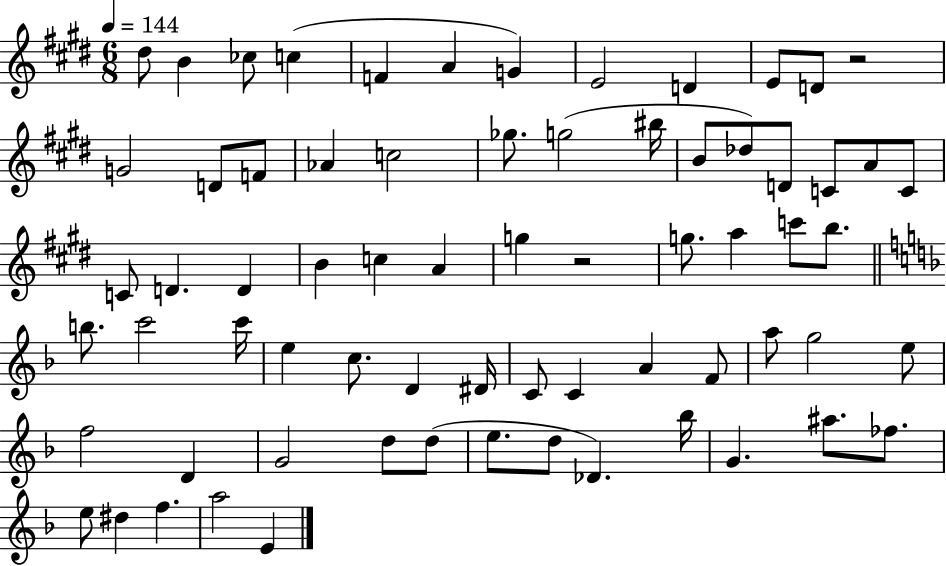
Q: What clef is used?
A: treble